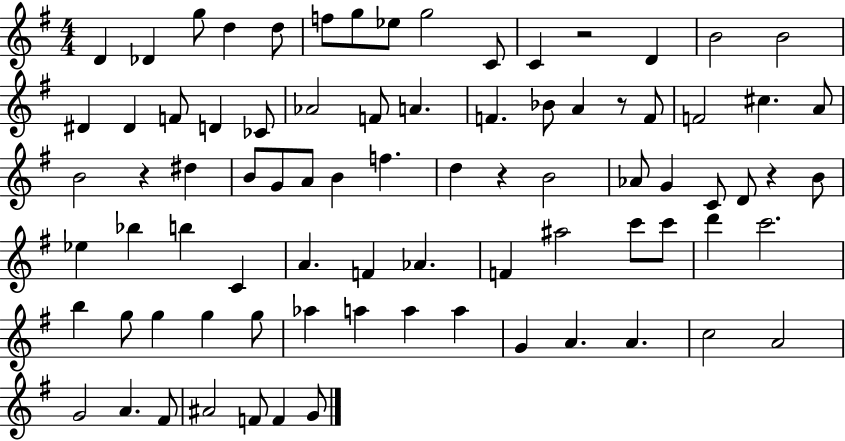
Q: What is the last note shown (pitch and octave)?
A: G4